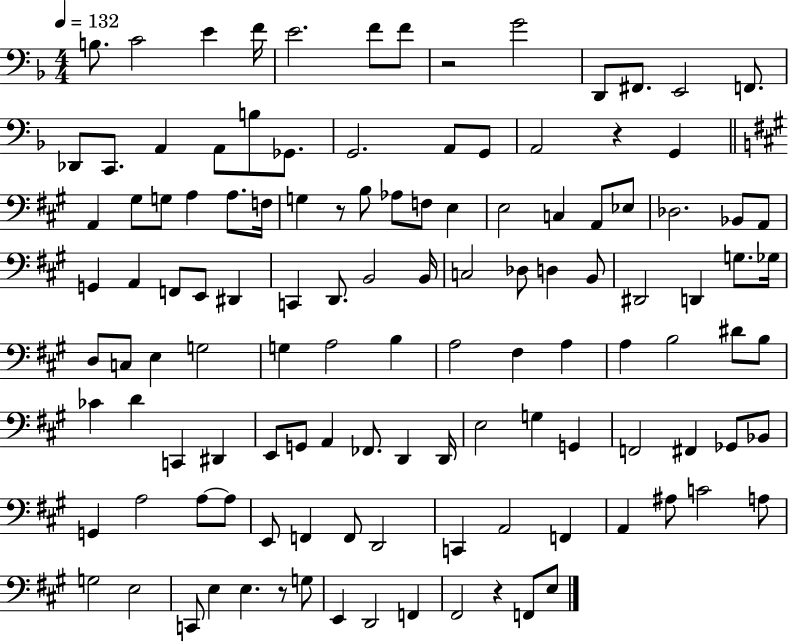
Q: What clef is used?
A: bass